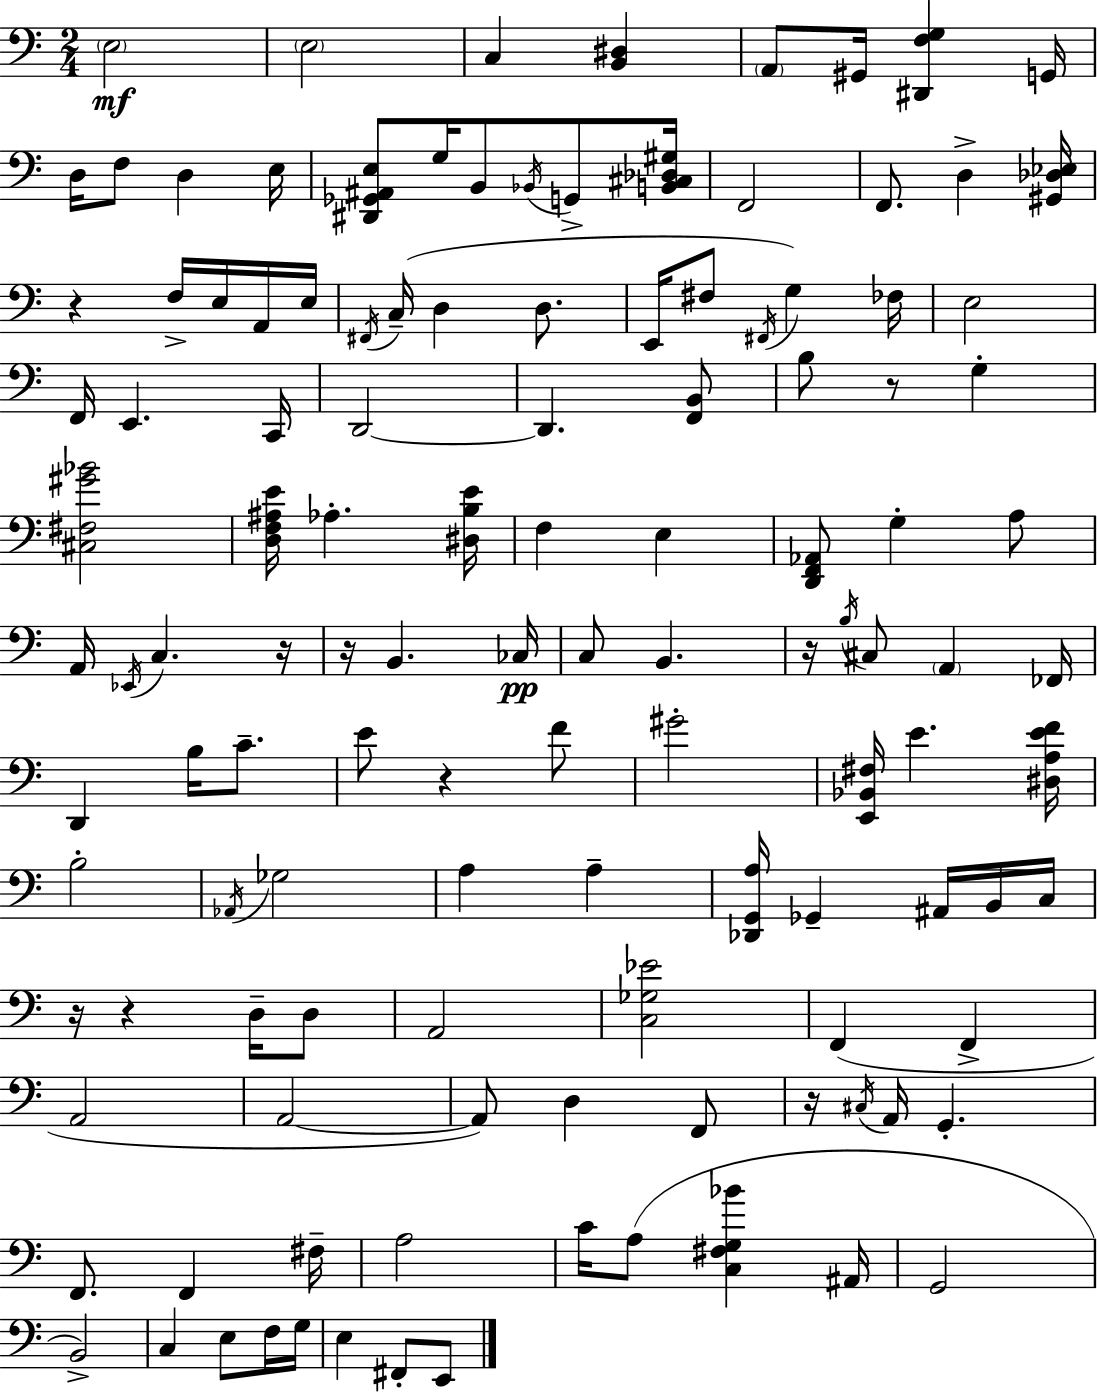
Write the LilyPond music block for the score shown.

{
  \clef bass
  \numericTimeSignature
  \time 2/4
  \key a \minor
  \parenthesize e2\mf | \parenthesize e2 | c4 <b, dis>4 | \parenthesize a,8 gis,16 <dis, f g>4 g,16 | \break d16 f8 d4 e16 | <dis, ges, ais, e>8 g16 b,8 \acciaccatura { bes,16 } g,8-> <b, cis des gis>16 | f,2 | f,8. d4-> <gis, des ees>16 | \break r4 f16-> e16 a,16 e16 | \acciaccatura { fis,16 } c16--( d4 d8. | e,16 fis8 \acciaccatura { fis,16 }) g4 fes16 | e2 | \break f,16 e,4. c,16 | d,2~ | d,4. <f, b,>8 | b8 r8 g4-. | \break <cis fis gis' bes'>2 | <d f ais e'>16 aes4.-. <dis b e'>16 | f4 e4 | <d, f, aes,>8 g4-. a8 | \break a,16 \acciaccatura { ees,16 } c4. r16 | r16 b,4. ces16\pp | c8 b,4. | r16 \acciaccatura { b16 } cis8 \parenthesize a,4 fes,16 | \break d,4 b16 c'8.-- | e'8 r4 f'8 | gis'2-. | <e, bes, fis>16 e'4. <dis a e' f'>16 | \break b2-. | \acciaccatura { aes,16 } ges2 | a4 a4-- | <des, g, a>16 ges,4-- ais,16 b,16 c16 | \break r16 r4 d16-- d8 | a,2 | <c ges ees'>2 | f,4( f,4-> | \break a,2 | a,2~ | a,8) d4 f,8 | r16 \acciaccatura { cis16 } a,16 g,4.-. | \break f,8. f,4 fis16-- | a2 | c'16 a8( <c fis g bes'>4 ais,16 | g,2 | \break b,2->) | c4 e8 f16 g16 | e4 fis,8-. e,8 | \bar "|."
}